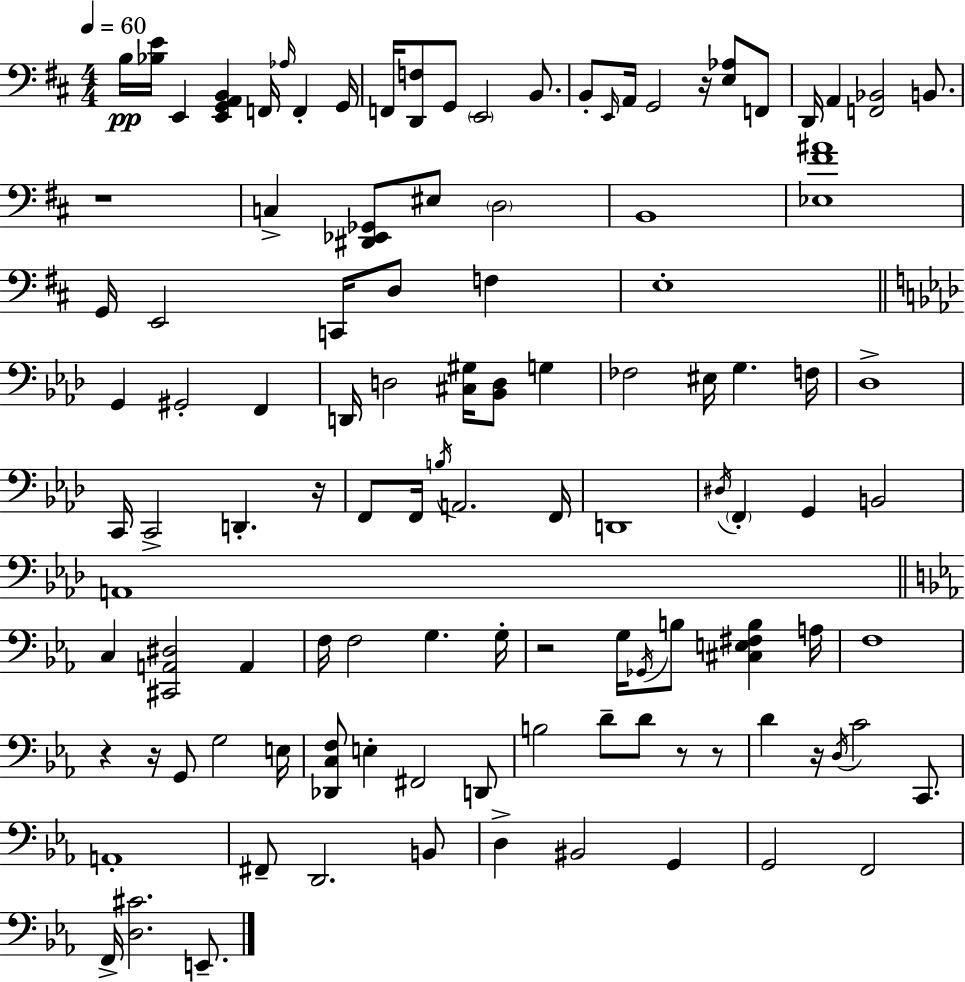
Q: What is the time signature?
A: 4/4